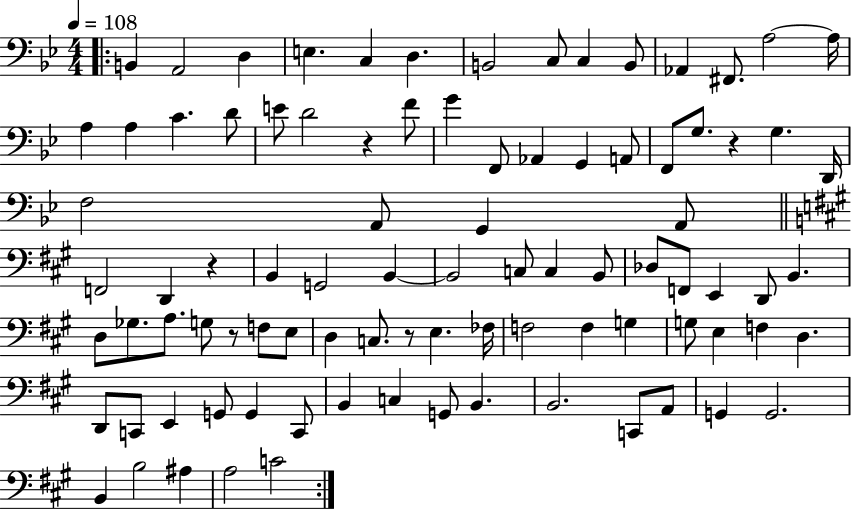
{
  \clef bass
  \numericTimeSignature
  \time 4/4
  \key bes \major
  \tempo 4 = 108
  \repeat volta 2 { \bar ".|:" b,4 a,2 d4 | e4. c4 d4. | b,2 c8 c4 b,8 | aes,4 fis,8. a2~ a16 | \break a4 a4 c'4. d'8 | e'8 d'2 r4 f'8 | g'4 f,8 aes,4 g,4 a,8 | f,8 g8. r4 g4. d,16 | \break f2 a,8 g,4 a,8 | \bar "||" \break \key a \major f,2 d,4 r4 | b,4 g,2 b,4~ | b,2 c8 c4 b,8 | des8 f,8 e,4 d,8 b,4. | \break d8 ges8. a8. g8 r8 f8 e8 | d4 c8. r8 e4. fes16 | f2 f4 g4 | g8 e4 f4 d4. | \break d,8 c,8 e,4 g,8 g,4 c,8 | b,4 c4 g,8 b,4. | b,2. c,8 a,8 | g,4 g,2. | \break b,4 b2 ais4 | a2 c'2 | }
}